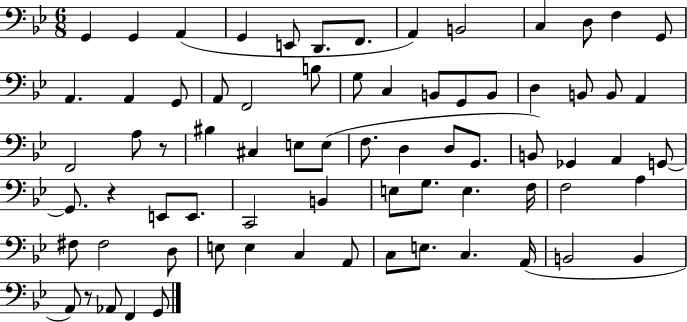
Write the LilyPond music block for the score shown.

{
  \clef bass
  \numericTimeSignature
  \time 6/8
  \key bes \major
  g,4 g,4 a,4( | g,4 e,8 d,8. f,8. | a,4) b,2 | c4 d8 f4 g,8 | \break a,4. a,4 g,8 | a,8 f,2 b8 | g8 c4 b,8 g,8 b,8 | d4 b,8 b,8 a,4 | \break f,2 a8 r8 | bis4 cis4 e8 e8( | f8. d4 d8 g,8. | b,8) ges,4 a,4 g,8~ | \break g,8. r4 e,8 e,8. | c,2 b,4 | e8 g8. e4. f16 | f2 a4 | \break fis8 fis2 d8 | e8 e4 c4 a,8 | c8 e8. c4. a,16( | b,2 b,4 | \break a,8) r8 aes,8 f,4 g,8 | \bar "|."
}